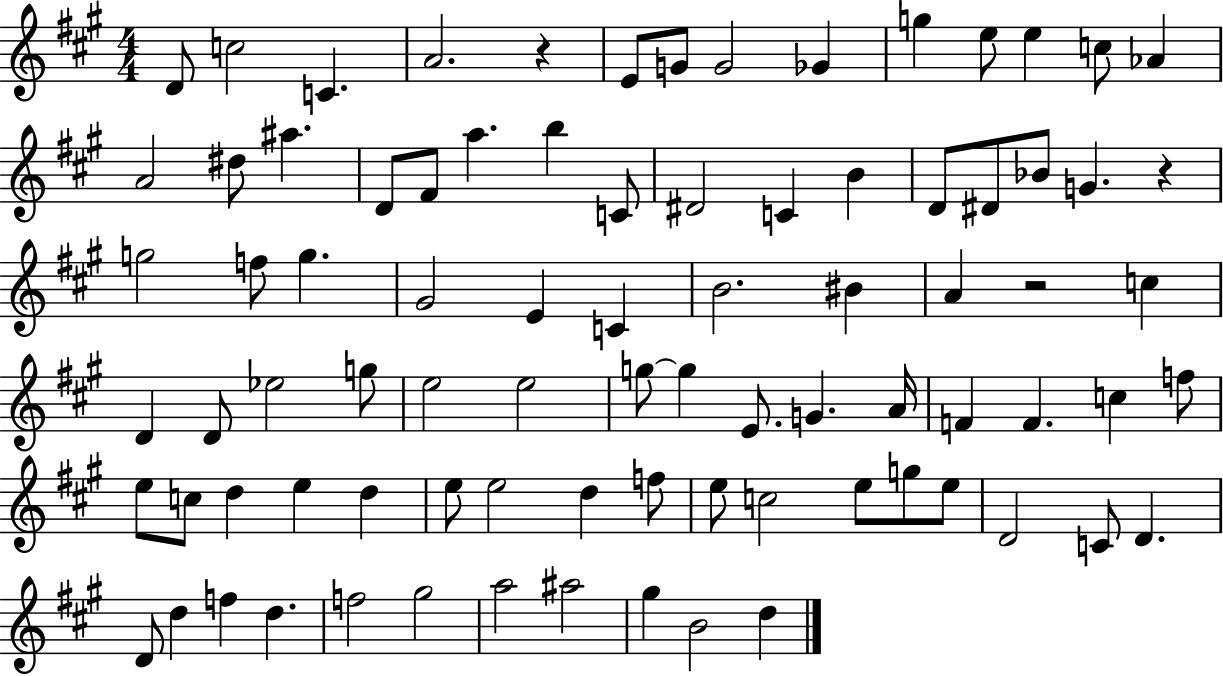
{
  \clef treble
  \numericTimeSignature
  \time 4/4
  \key a \major
  d'8 c''2 c'4. | a'2. r4 | e'8 g'8 g'2 ges'4 | g''4 e''8 e''4 c''8 aes'4 | \break a'2 dis''8 ais''4. | d'8 fis'8 a''4. b''4 c'8 | dis'2 c'4 b'4 | d'8 dis'8 bes'8 g'4. r4 | \break g''2 f''8 g''4. | gis'2 e'4 c'4 | b'2. bis'4 | a'4 r2 c''4 | \break d'4 d'8 ees''2 g''8 | e''2 e''2 | g''8~ g''4 e'8. g'4. a'16 | f'4 f'4. c''4 f''8 | \break e''8 c''8 d''4 e''4 d''4 | e''8 e''2 d''4 f''8 | e''8 c''2 e''8 g''8 e''8 | d'2 c'8 d'4. | \break d'8 d''4 f''4 d''4. | f''2 gis''2 | a''2 ais''2 | gis''4 b'2 d''4 | \break \bar "|."
}